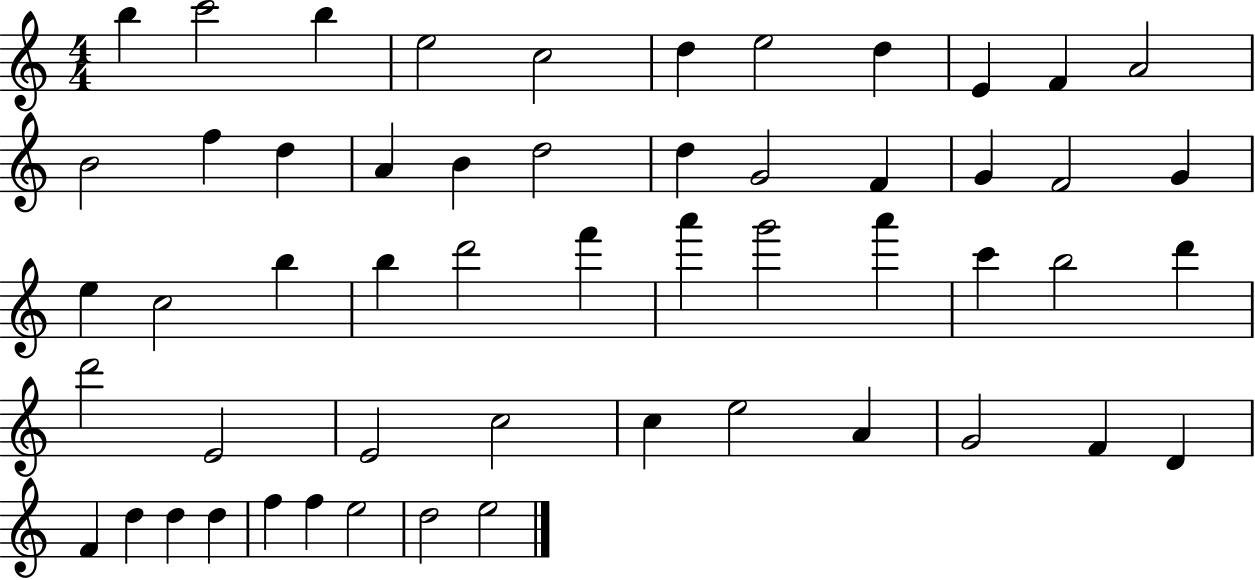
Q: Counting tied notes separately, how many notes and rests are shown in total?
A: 54